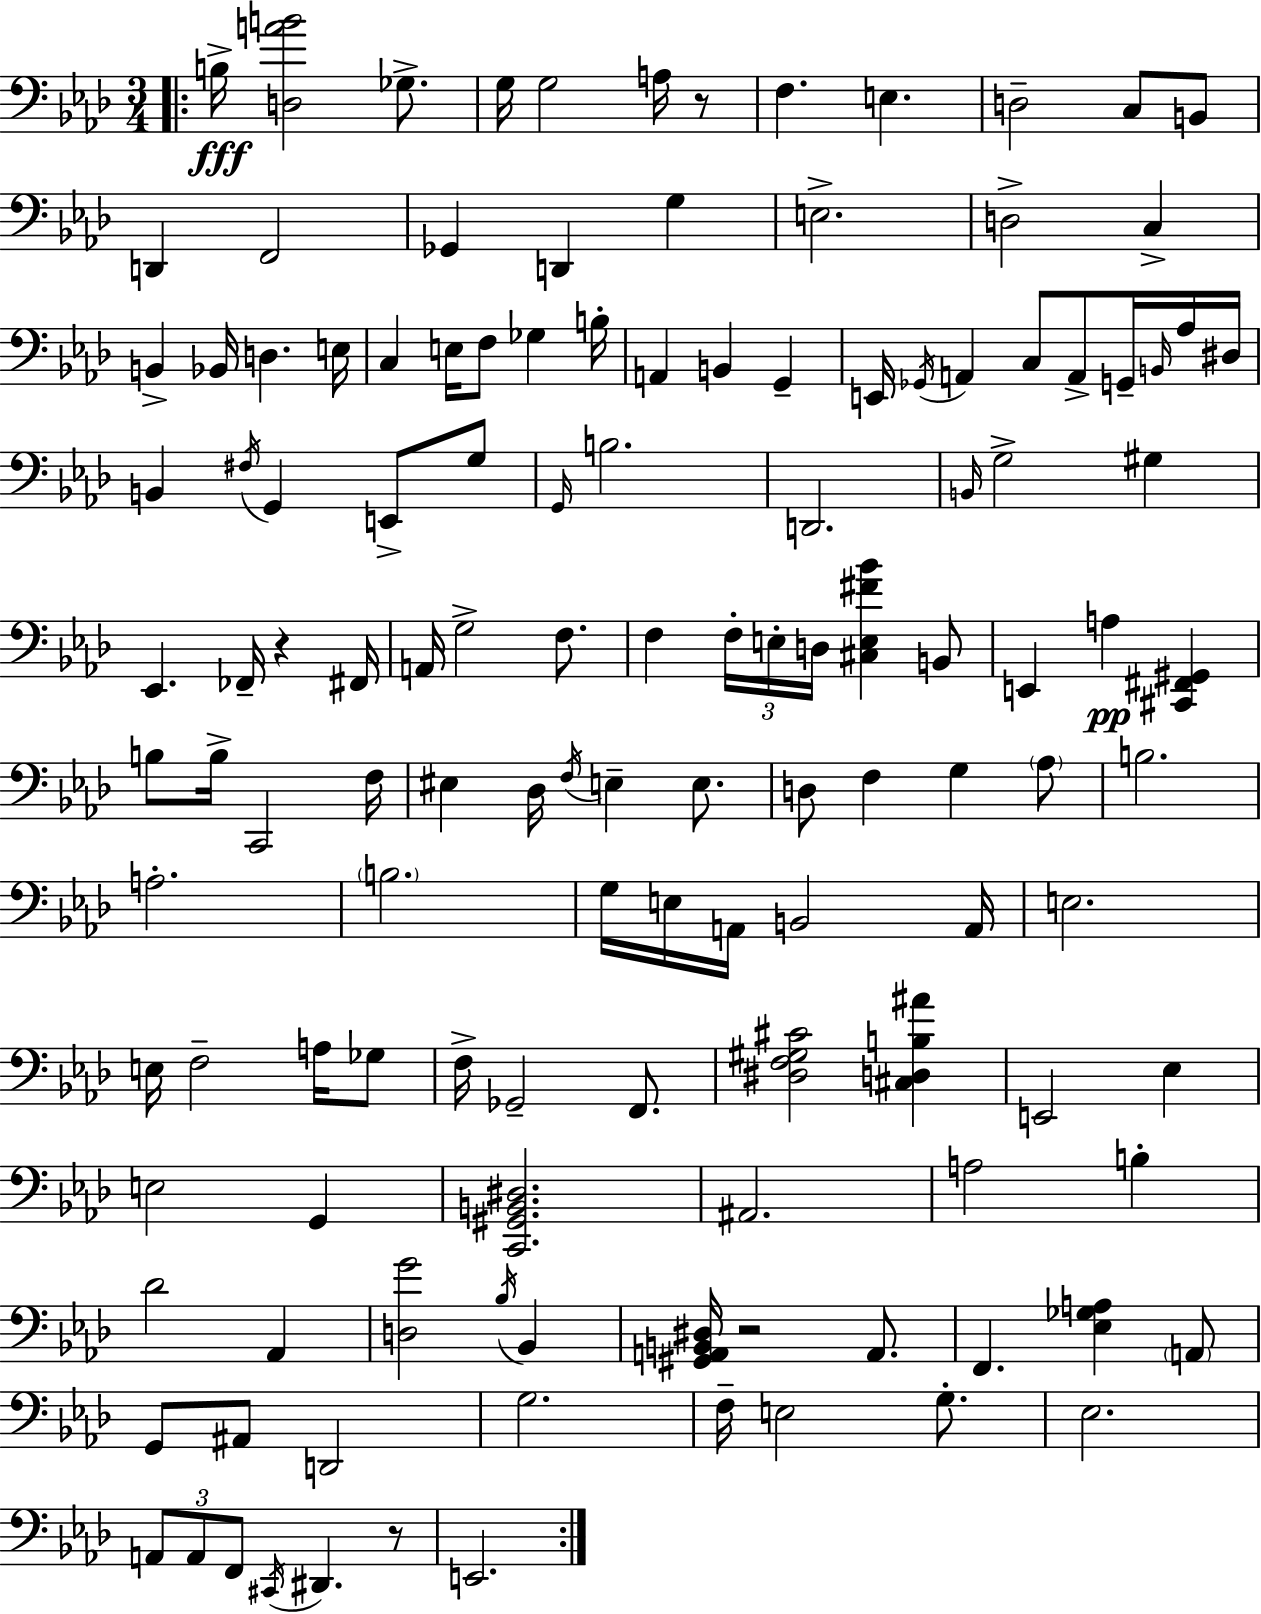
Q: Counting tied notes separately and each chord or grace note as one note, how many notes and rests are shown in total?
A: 133